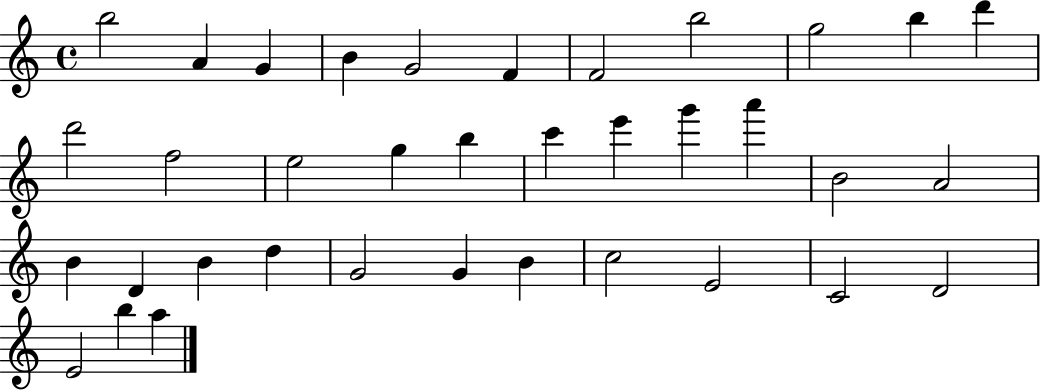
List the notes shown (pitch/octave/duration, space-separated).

B5/h A4/q G4/q B4/q G4/h F4/q F4/h B5/h G5/h B5/q D6/q D6/h F5/h E5/h G5/q B5/q C6/q E6/q G6/q A6/q B4/h A4/h B4/q D4/q B4/q D5/q G4/h G4/q B4/q C5/h E4/h C4/h D4/h E4/h B5/q A5/q